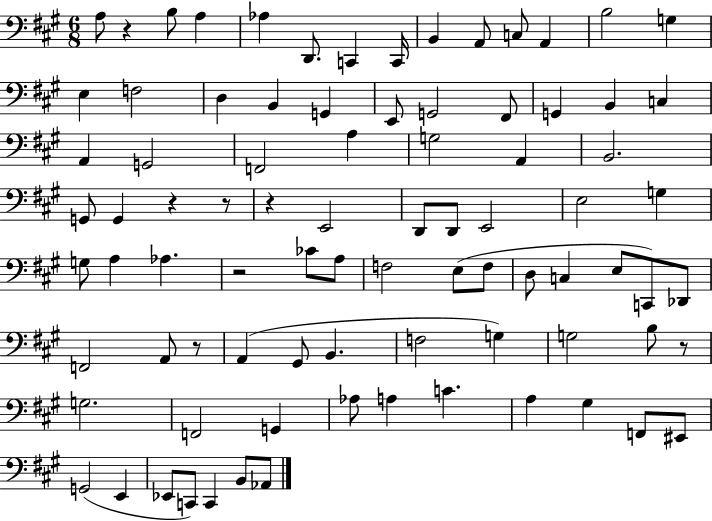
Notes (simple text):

A3/e R/q B3/e A3/q Ab3/q D2/e. C2/q C2/s B2/q A2/e C3/e A2/q B3/h G3/q E3/q F3/h D3/q B2/q G2/q E2/e G2/h F#2/e G2/q B2/q C3/q A2/q G2/h F2/h A3/q G3/h A2/q B2/h. G2/e G2/q R/q R/e R/q E2/h D2/e D2/e E2/h E3/h G3/q G3/e A3/q Ab3/q. R/h Cb4/e A3/e F3/h E3/e F3/e D3/e C3/q E3/e C2/e Db2/e F2/h A2/e R/e A2/q G#2/e B2/q. F3/h G3/q G3/h B3/e R/e G3/h. F2/h G2/q Ab3/e A3/q C4/q. A3/q G#3/q F2/e E#2/e G2/h E2/q Eb2/e C2/e C2/q B2/e Ab2/e